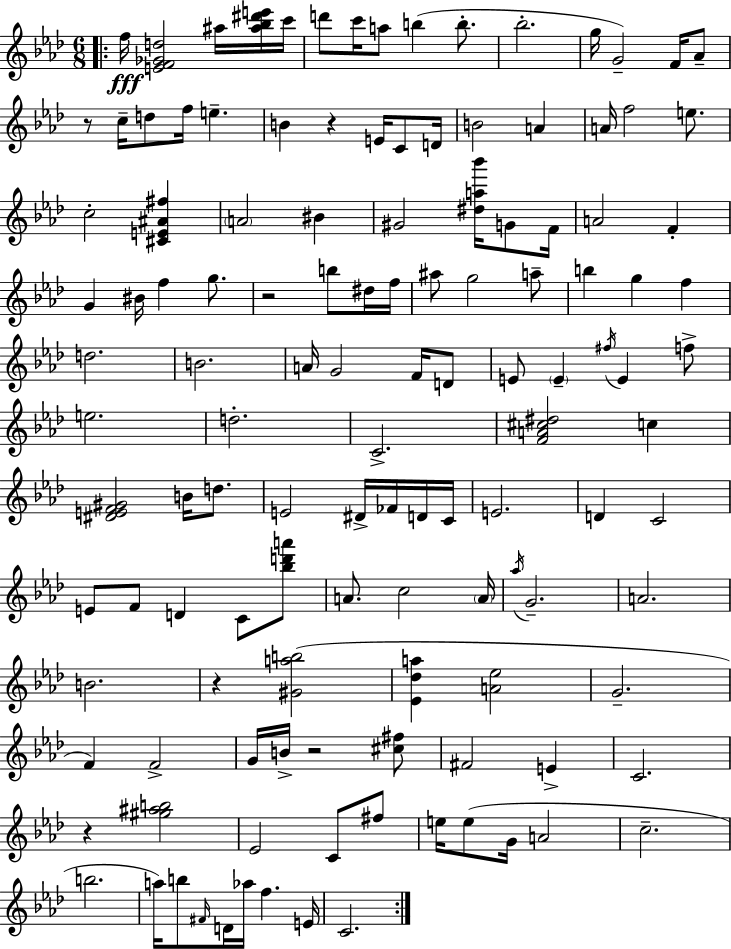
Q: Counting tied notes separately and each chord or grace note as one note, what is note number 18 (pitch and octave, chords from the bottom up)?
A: F5